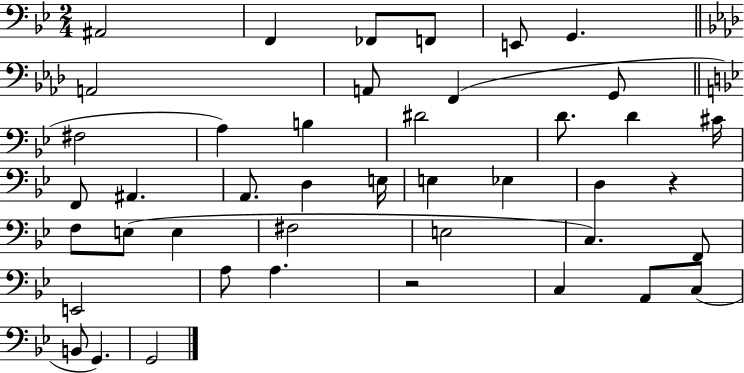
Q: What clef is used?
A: bass